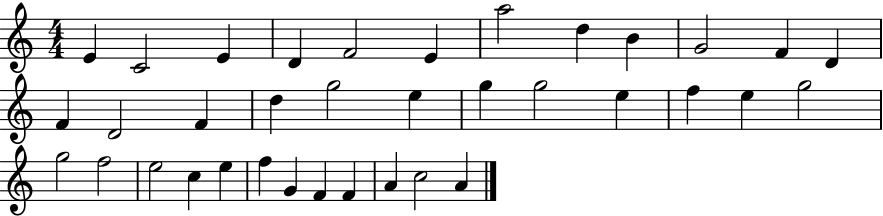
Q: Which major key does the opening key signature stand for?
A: C major